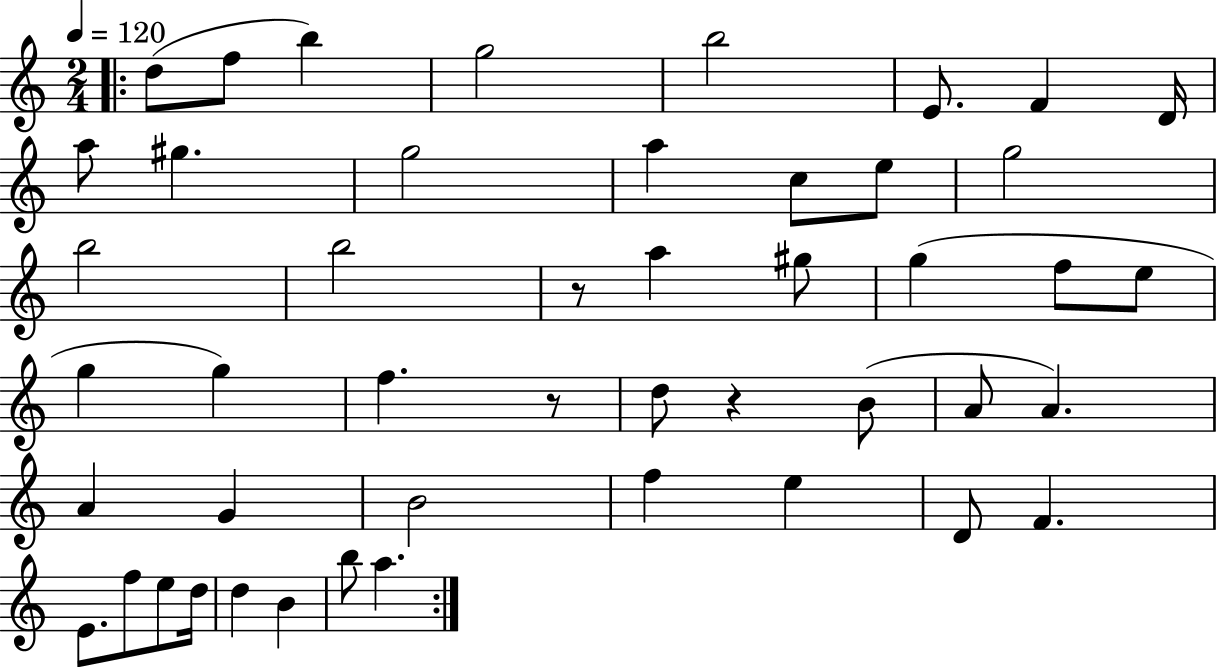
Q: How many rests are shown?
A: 3